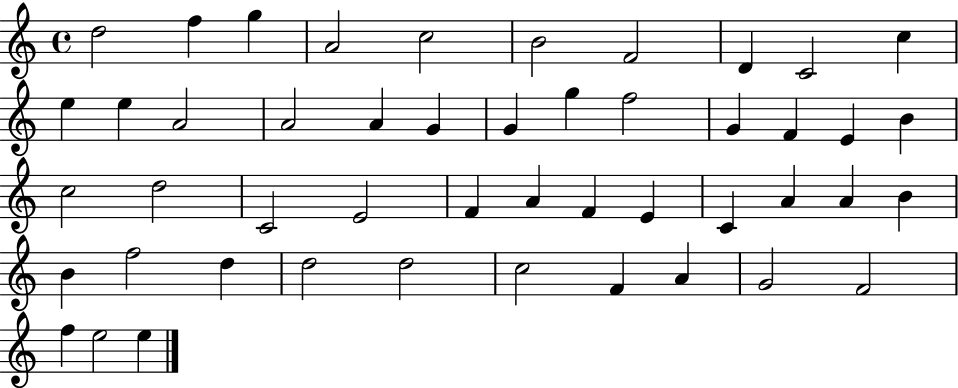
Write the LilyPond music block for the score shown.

{
  \clef treble
  \time 4/4
  \defaultTimeSignature
  \key c \major
  d''2 f''4 g''4 | a'2 c''2 | b'2 f'2 | d'4 c'2 c''4 | \break e''4 e''4 a'2 | a'2 a'4 g'4 | g'4 g''4 f''2 | g'4 f'4 e'4 b'4 | \break c''2 d''2 | c'2 e'2 | f'4 a'4 f'4 e'4 | c'4 a'4 a'4 b'4 | \break b'4 f''2 d''4 | d''2 d''2 | c''2 f'4 a'4 | g'2 f'2 | \break f''4 e''2 e''4 | \bar "|."
}